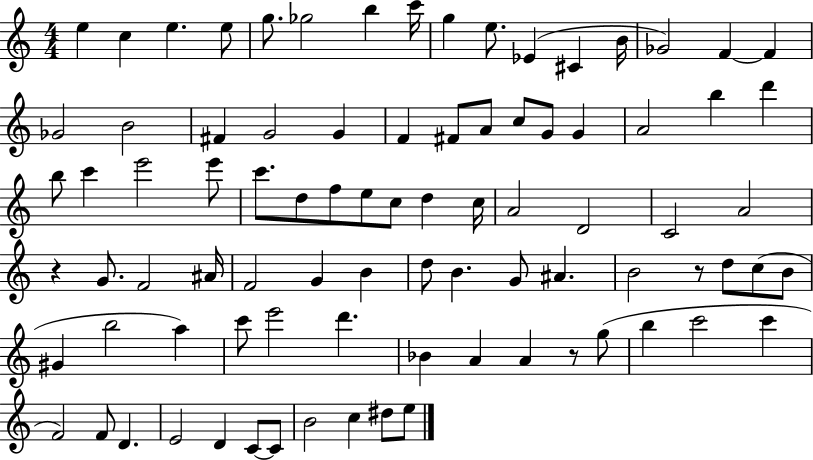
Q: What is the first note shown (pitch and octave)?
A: E5